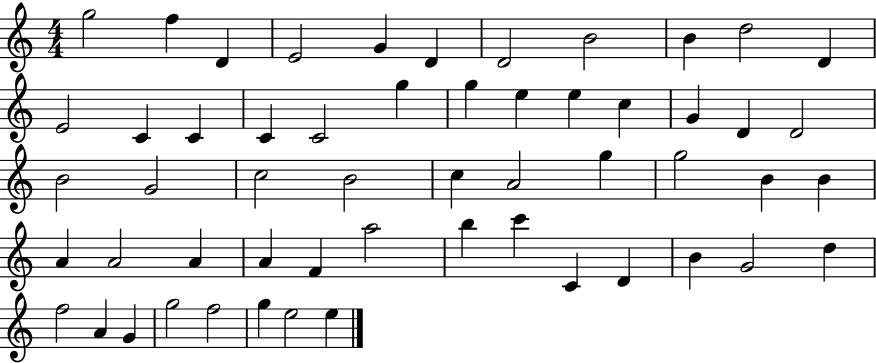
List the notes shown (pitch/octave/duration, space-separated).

G5/h F5/q D4/q E4/h G4/q D4/q D4/h B4/h B4/q D5/h D4/q E4/h C4/q C4/q C4/q C4/h G5/q G5/q E5/q E5/q C5/q G4/q D4/q D4/h B4/h G4/h C5/h B4/h C5/q A4/h G5/q G5/h B4/q B4/q A4/q A4/h A4/q A4/q F4/q A5/h B5/q C6/q C4/q D4/q B4/q G4/h D5/q F5/h A4/q G4/q G5/h F5/h G5/q E5/h E5/q